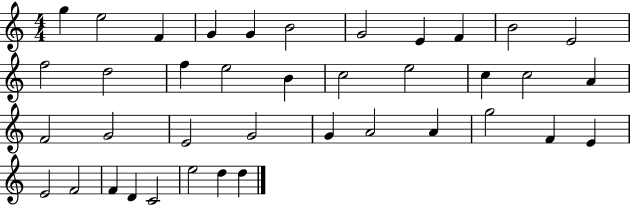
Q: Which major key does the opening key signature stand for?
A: C major